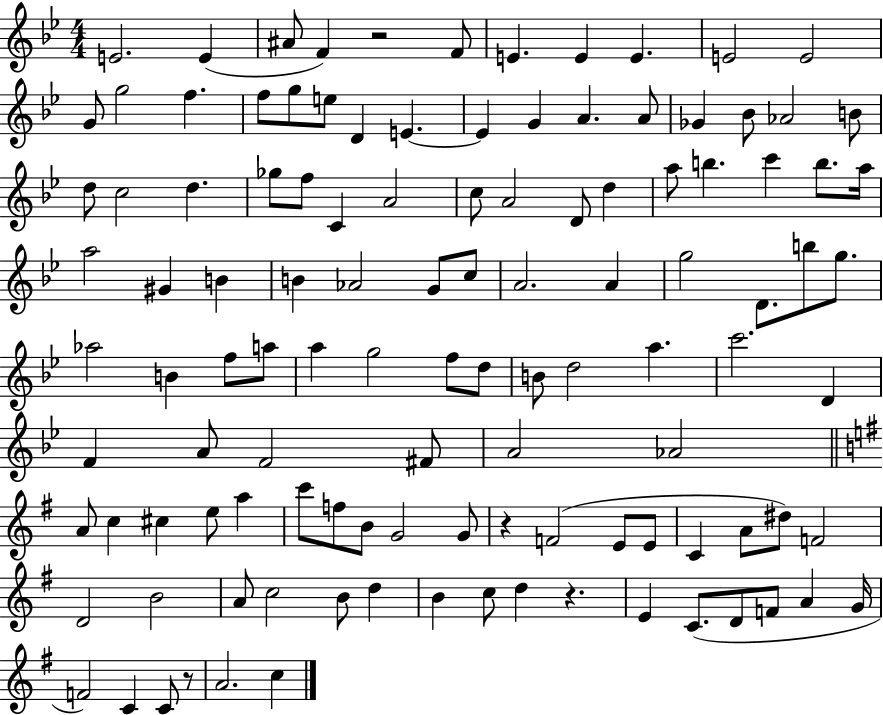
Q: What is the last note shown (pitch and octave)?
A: C5